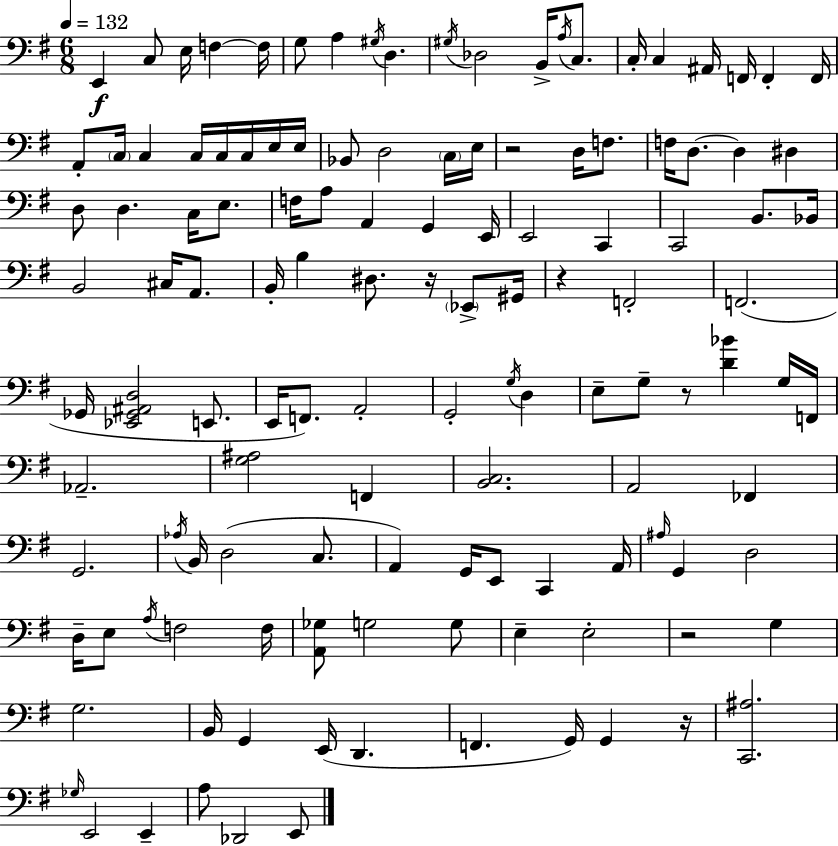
X:1
T:
M:6/8
L:1/8
Q:1/4=132
K:Em clef=bass
!f!E,,2 C, E,/2 =F,2- =F,/2 | G, A,2 {/^G,/2} D,3 | {/^G,/2} _D,4 !accent!B,,/2 {/A,/2} C,3/2 | .C,/2 C,2 ^A,,/2 =F,,/2 .=F,,2 =F,,/2 |
.A,, C,/2 C,2 C,/2 C,/2 C,/2 E,/2 E,/2 | _B,, D,4 C,/2 E,/2 | z4 D,/2 =F,3/2 | =F,/2 D,3/2- D,2 ^D,2 |
D, D,3 C,/2 E,3/2 | =F,/2 A, A,,2 G,,2 E,,/2 | E,,4 C,,2 | C,,4 B,,3/2 _B,,/2 |
B,,4 ^C,/2 A,,3/2 | .B,,/2 B,2 ^D,3/2 z/2 !accent!_E,, ^G,,/2 | z2 .=F,,4 | (=F,,6 |
_G,,/2 [_E,,_G,,^A,,D,]4 =E,,3/2 | E,,/2 =F,,3/2) .A,,4 | .G,,4 {/G,/2} D,2 | !tenuto!E, !tenuto!G, z [D_B]2 G,/2 =F,,/2 |
!tenuto!_A,,6 | [G,^A,]4 =F,,2 | [B,,C,]6 | A,,4 _F,,2 |
G,,6 | {/_A,/2} B,,/2 (D,4 C,3/2 | A,,2) G,,/2 E,, C,,2 A,,/2 | {^A,/2} G,,2 D,4 |
!tenuto!D,/2 E, {/A,/2} =F,4 =F,/2 | [A,,_G,] =G,4 =G, | !tenuto!E,2 .E,4 | z4 G,2 |
G,6 | B,,/2 G,,2 (E,,/2 D,,3 | =F,,3 G,,/2) G,,2 z/2 | [C,,^A,]6 |
{_G,/2} E,,4 !tenuto!E,,2 | A, _D,,4 E,, |]